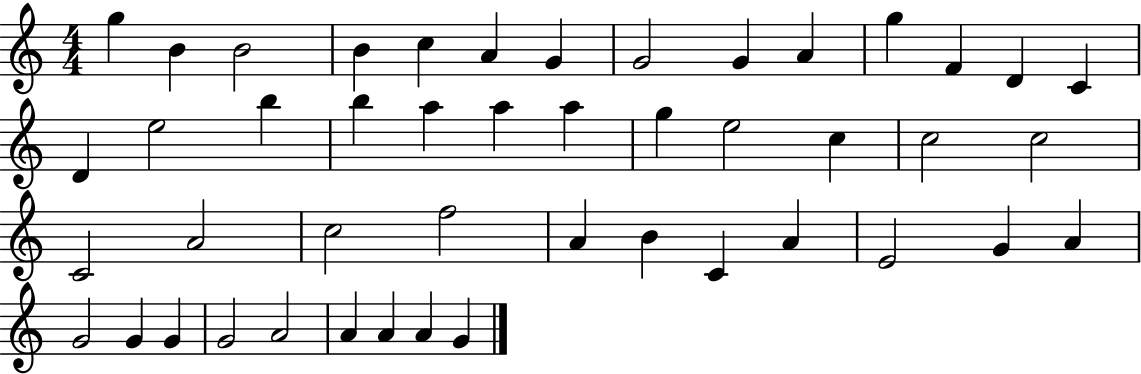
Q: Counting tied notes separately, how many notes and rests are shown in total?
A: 46